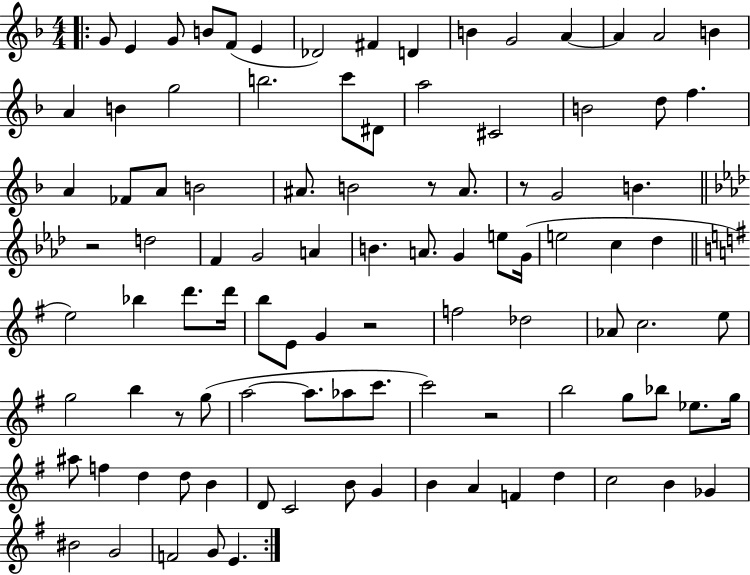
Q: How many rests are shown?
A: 6